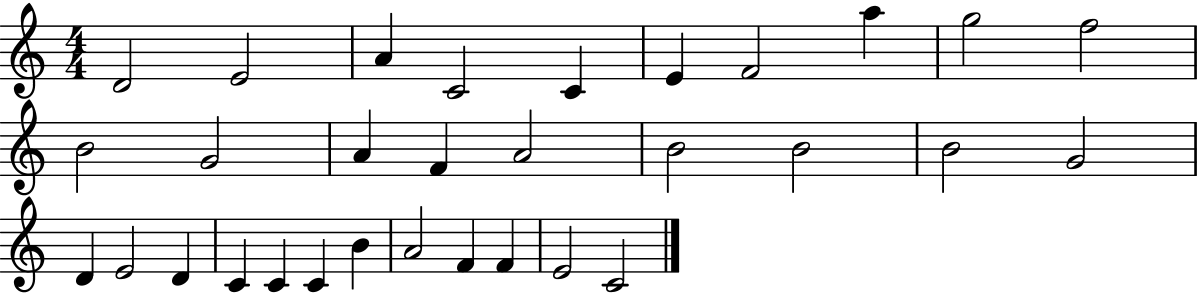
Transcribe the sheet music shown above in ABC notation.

X:1
T:
M:4/4
L:1/8
K:C
D4 E4 | A2 C4 C2 | E2 F4 a2 | g4 f4 |
B4 G4 | A2 F2 A4 | B4 B4 | B4 G4 |
D2 E4 D2 | C2 C2 C2 B2 | A4 F2 F2 | E4 C4 |]